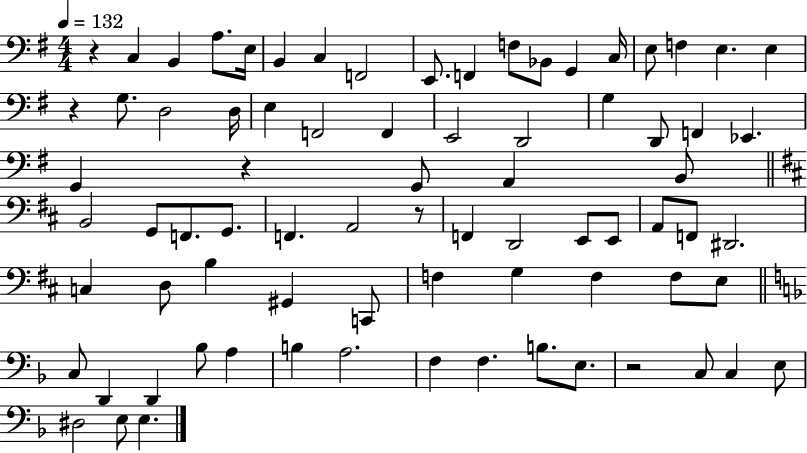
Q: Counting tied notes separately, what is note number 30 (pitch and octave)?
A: G2